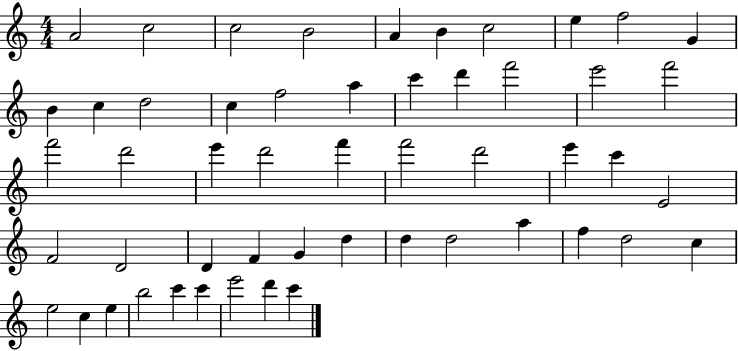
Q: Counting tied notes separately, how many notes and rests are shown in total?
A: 52